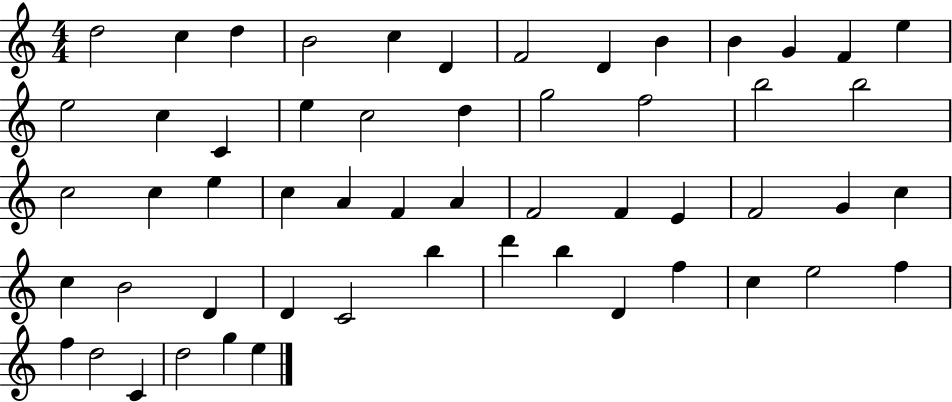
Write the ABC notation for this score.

X:1
T:
M:4/4
L:1/8
K:C
d4 c2 d2 | B4 c2 D2 | F4 D2 B2 | B2 G2 F2 e2 |
e4 c2 C2 | e2 c4 d2 | g4 f4 | b4 b4 |
c4 c2 e2 | c2 A2 F2 A2 | F4 F2 E2 | F4 G2 c2 |
c2 B4 D2 | D2 C4 b2 | d'2 b2 D2 f2 | c2 e4 f2 |
f2 d4 C2 | d4 g2 e2 |]